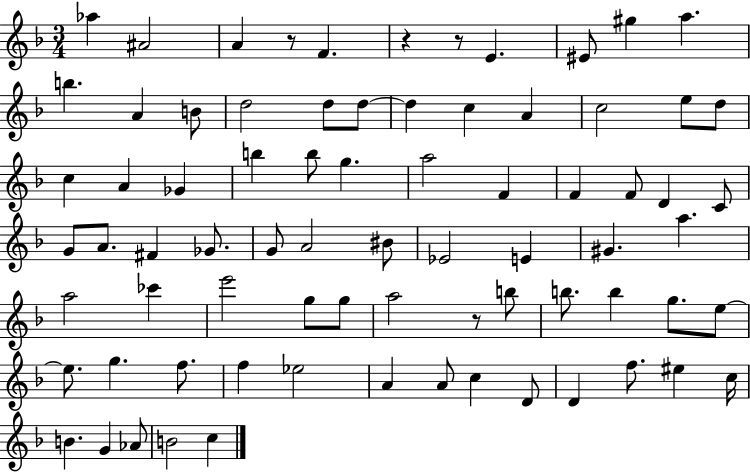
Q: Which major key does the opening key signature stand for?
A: F major